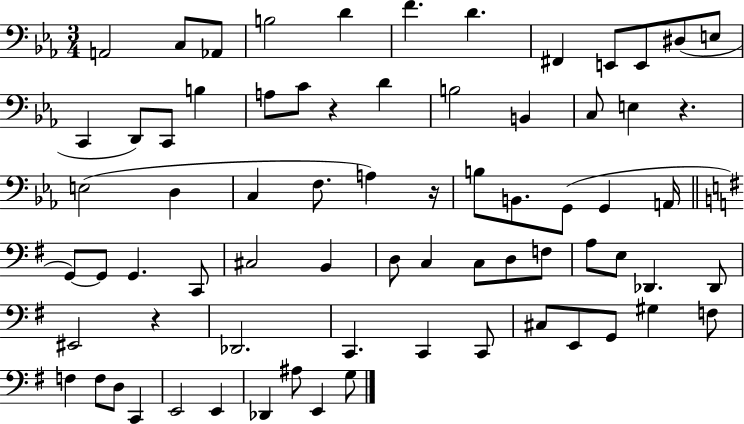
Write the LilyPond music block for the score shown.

{
  \clef bass
  \numericTimeSignature
  \time 3/4
  \key ees \major
  a,2 c8 aes,8 | b2 d'4 | f'4. d'4. | fis,4 e,8 e,8 dis8( e8 | \break c,4 d,8) c,8 b4 | a8 c'8 r4 d'4 | b2 b,4 | c8 e4 r4. | \break e2( d4 | c4 f8. a4) r16 | b8 b,8. g,8( g,4 a,16 | \bar "||" \break \key e \minor g,8~) g,8 g,4. c,8 | cis2 b,4 | d8 c4 c8 d8 f8 | a8 e8 des,4. des,8 | \break eis,2 r4 | des,2. | c,4. c,4 c,8 | cis8 e,8 g,8 gis4 f8 | \break f4 f8 d8 c,4 | e,2 e,4 | des,4 ais8 e,4 g8 | \bar "|."
}